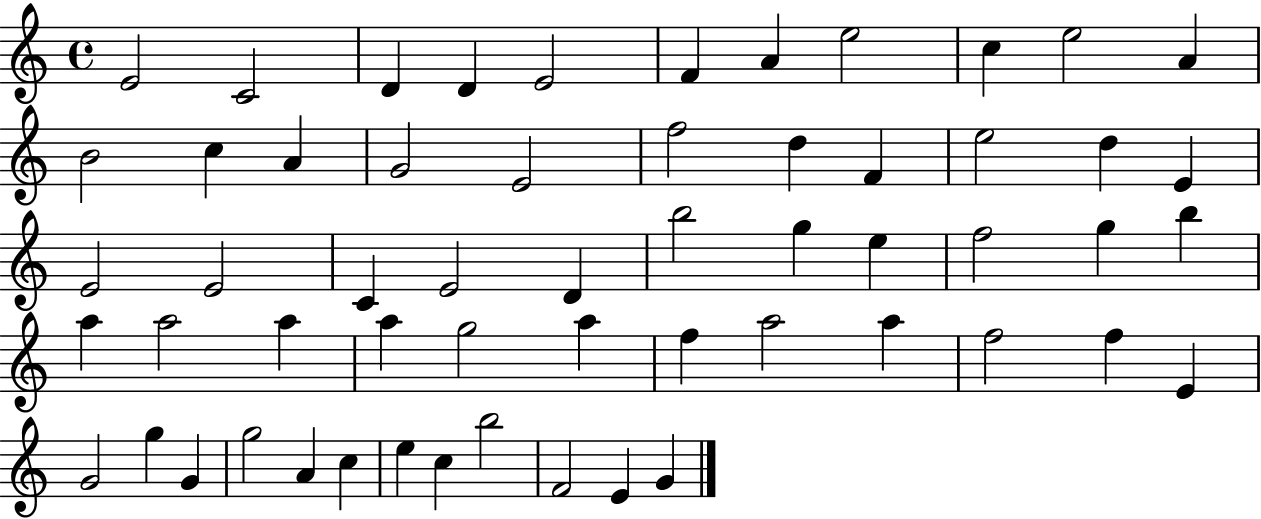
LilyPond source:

{
  \clef treble
  \time 4/4
  \defaultTimeSignature
  \key c \major
  e'2 c'2 | d'4 d'4 e'2 | f'4 a'4 e''2 | c''4 e''2 a'4 | \break b'2 c''4 a'4 | g'2 e'2 | f''2 d''4 f'4 | e''2 d''4 e'4 | \break e'2 e'2 | c'4 e'2 d'4 | b''2 g''4 e''4 | f''2 g''4 b''4 | \break a''4 a''2 a''4 | a''4 g''2 a''4 | f''4 a''2 a''4 | f''2 f''4 e'4 | \break g'2 g''4 g'4 | g''2 a'4 c''4 | e''4 c''4 b''2 | f'2 e'4 g'4 | \break \bar "|."
}